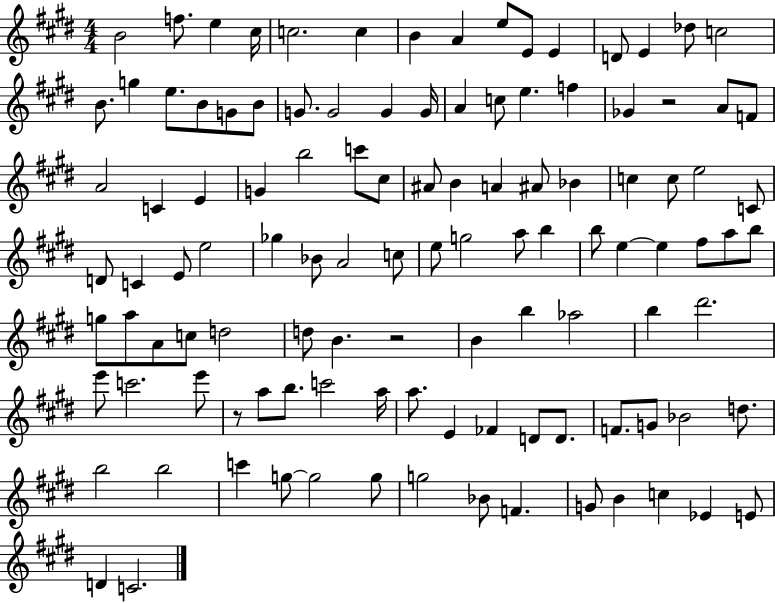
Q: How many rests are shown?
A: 3